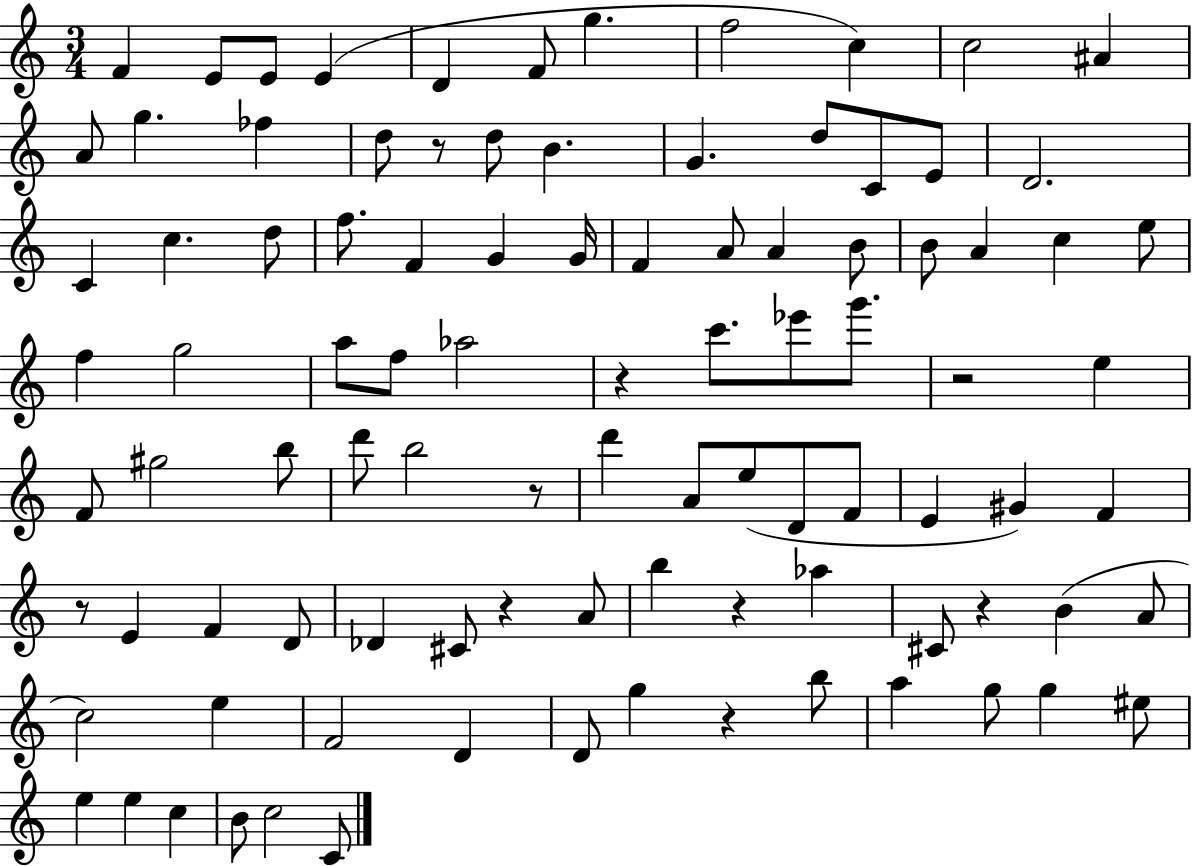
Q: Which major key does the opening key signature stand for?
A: C major